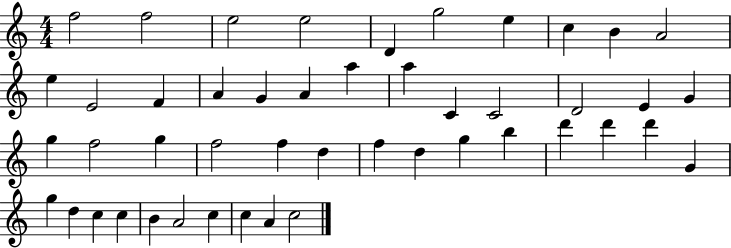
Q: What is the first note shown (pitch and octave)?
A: F5